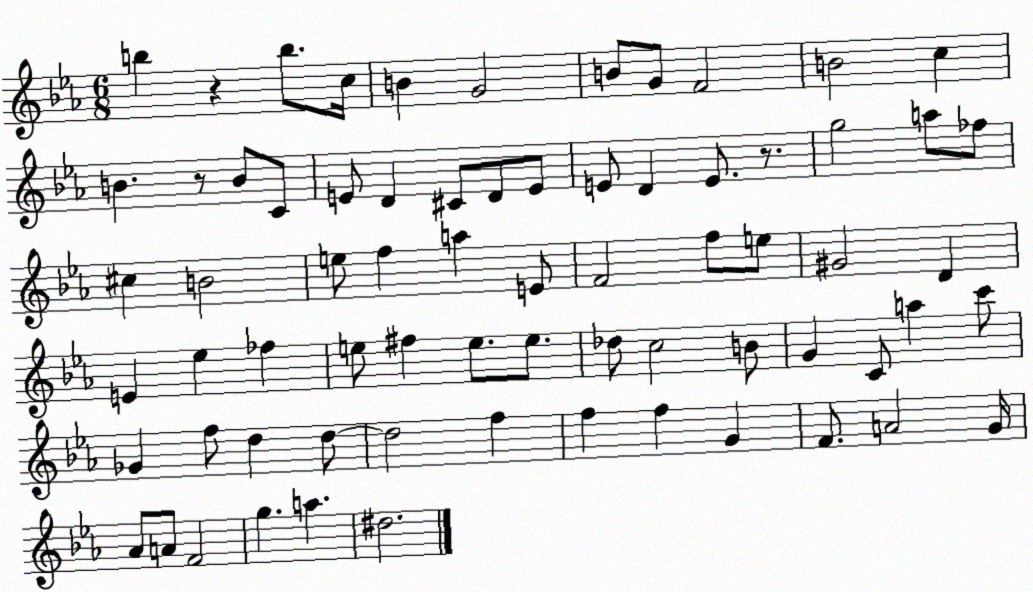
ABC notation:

X:1
T:
M:6/8
L:1/8
K:Eb
=b2 z2 =b3/2 c/2 | =B2 G4 | =B G F4 | =B4 c2 |
=B3 z =B C | =E D2 ^C D =E | =E D2 =E3/2 z3/2 | g4 =a _f |
^c2 =B4 | =e f2 =a2 =E | F4 f =e | ^G4 D2 |
=E2 _e2 _f2 | =e ^f2 =e3/2 =e3/2 | _d c4 =B | G2 C =a2 c' |
_G2 f d2 d- | d4 f2 | f2 f2 G2 | F3/2 =A4 G/2 |
A =A F4 | g3 =a3 | ^d6 |]